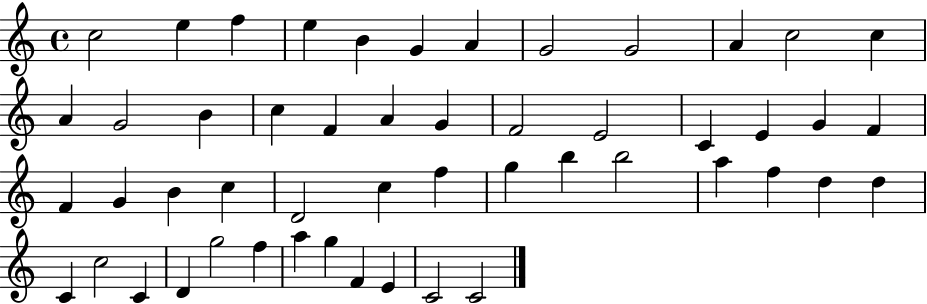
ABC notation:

X:1
T:
M:C
L:1/8
K:C
c4 e2 f2 | e2 B2 G2 A2 | G4 G4 | A2 c4 c2 |
A2 G4 B2 | c2 F2 A2 G2 | F4 E4 | C2 E2 G2 F2 |
F2 G2 B2 c2 | D4 c2 f2 | g2 b2 b4 | a2 f2 d2 d2 |
C2 c4 C2 | D2 g4 f2 | a2 g2 F2 E2 | C4 C4 |]